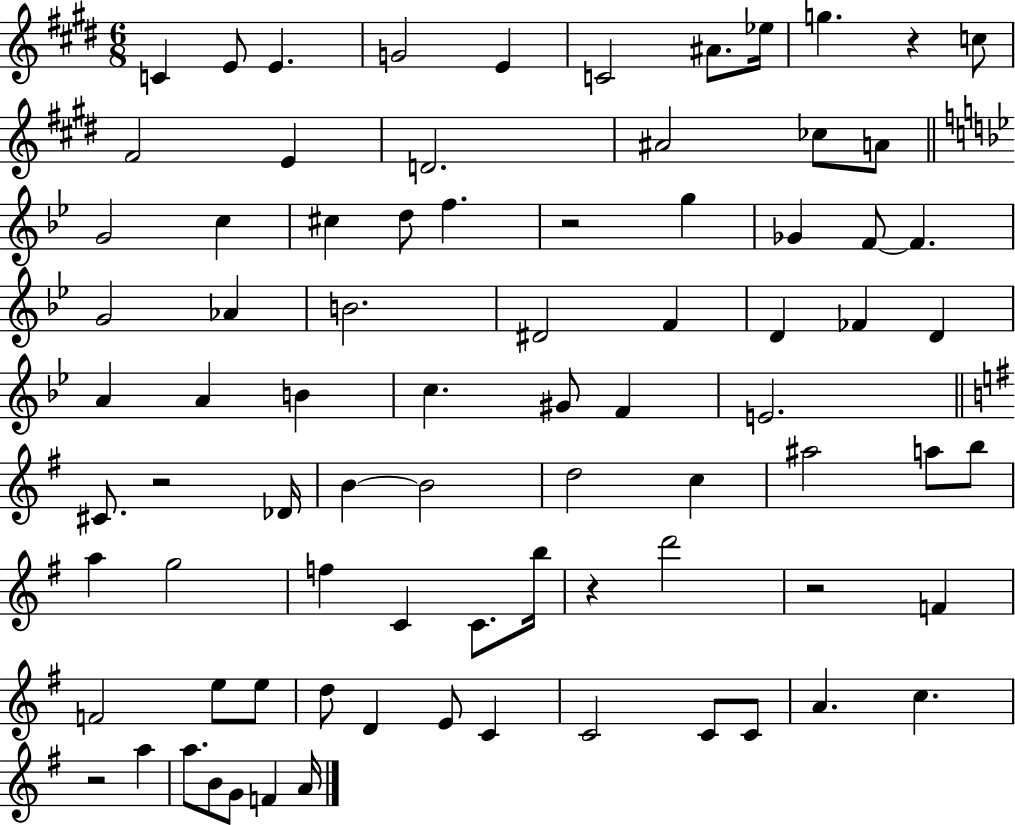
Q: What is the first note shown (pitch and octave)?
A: C4